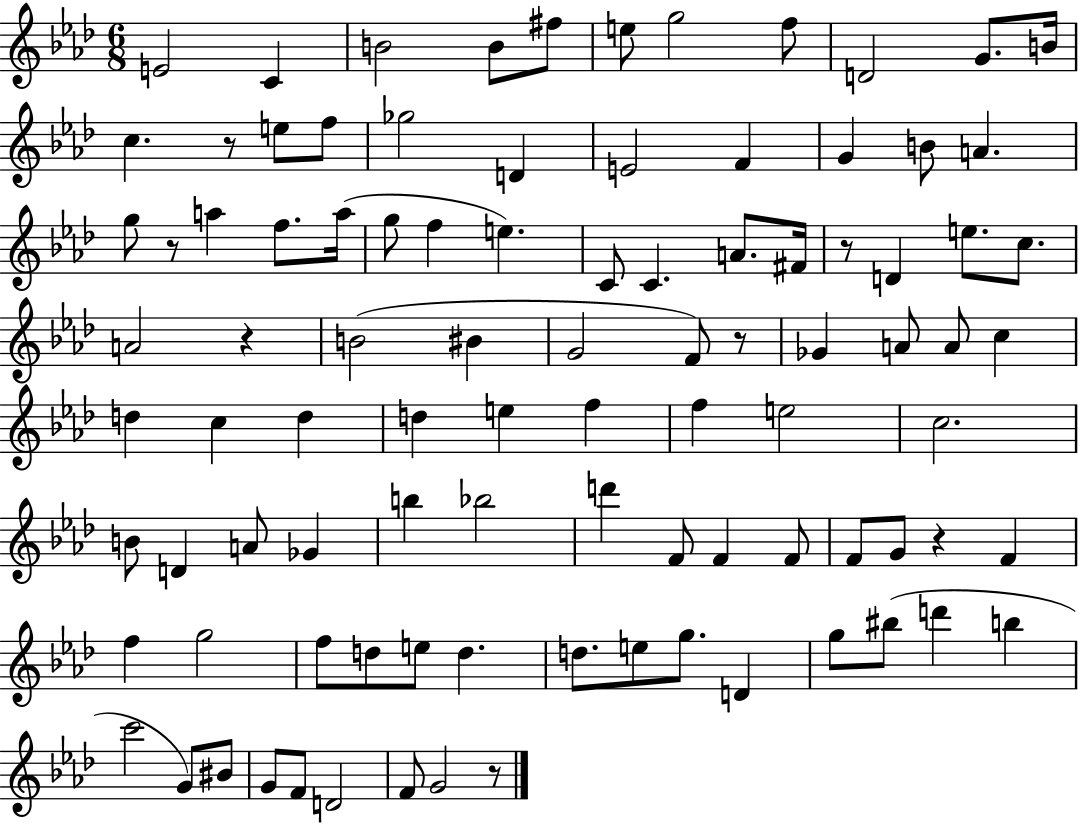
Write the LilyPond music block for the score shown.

{
  \clef treble
  \numericTimeSignature
  \time 6/8
  \key aes \major
  e'2 c'4 | b'2 b'8 fis''8 | e''8 g''2 f''8 | d'2 g'8. b'16 | \break c''4. r8 e''8 f''8 | ges''2 d'4 | e'2 f'4 | g'4 b'8 a'4. | \break g''8 r8 a''4 f''8. a''16( | g''8 f''4 e''4.) | c'8 c'4. a'8. fis'16 | r8 d'4 e''8. c''8. | \break a'2 r4 | b'2( bis'4 | g'2 f'8) r8 | ges'4 a'8 a'8 c''4 | \break d''4 c''4 d''4 | d''4 e''4 f''4 | f''4 e''2 | c''2. | \break b'8 d'4 a'8 ges'4 | b''4 bes''2 | d'''4 f'8 f'4 f'8 | f'8 g'8 r4 f'4 | \break f''4 g''2 | f''8 d''8 e''8 d''4. | d''8. e''8 g''8. d'4 | g''8 bis''8( d'''4 b''4 | \break c'''2 g'8) bis'8 | g'8 f'8 d'2 | f'8 g'2 r8 | \bar "|."
}